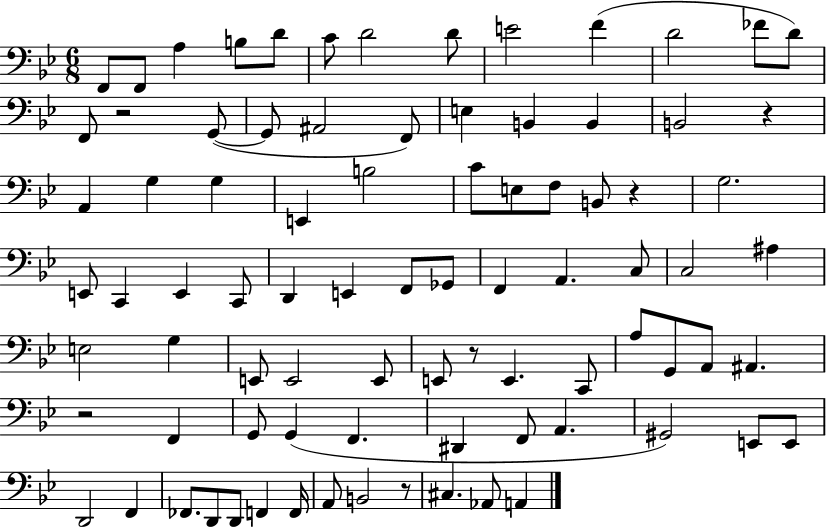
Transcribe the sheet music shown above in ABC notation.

X:1
T:
M:6/8
L:1/8
K:Bb clef=bass
F,, F,, A,2 =B, D | C D4 D | =E4 (F2 | D4 _F D) |
F,, z4 (G,,- | G,, ^A,,4 F,,) | =E,2 =B,,2 =B,,2 | =B,,4 z2 |
A,,2 G,2 G,2 | =E,,2 =B,4 | C =E, F, =B,, z2 | G,6 |
=E,, C,,2 =E,,2 C,, | D,,2 =E,,2 F,, _G,, | F,,2 A,,3 C, | C,4 ^A,2 |
=E,4 G,2 | =E,, =E,,4 =E,, | =E,, z =E,,3 C,, | A, G,, A,, ^A,,3 |
z4 F,,2 | G,, (G,,2 F,,3 | ^D,,2 F,, A,,3 | ^G,,4) =E,, =E,, |
D,,4 F,,2 | _F,,3/2 D,, D,, =F,,2 =F,,/2 | A,, =B,,4 z | ^C,3 _A,, =A,,2 |]